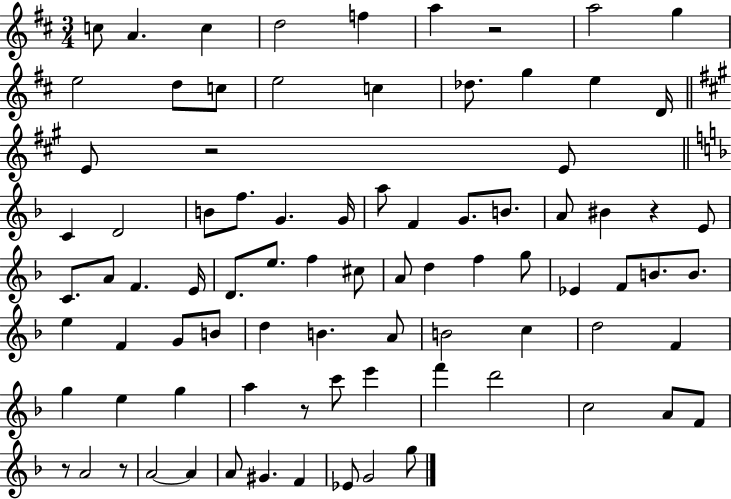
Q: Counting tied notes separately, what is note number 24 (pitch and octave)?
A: G4